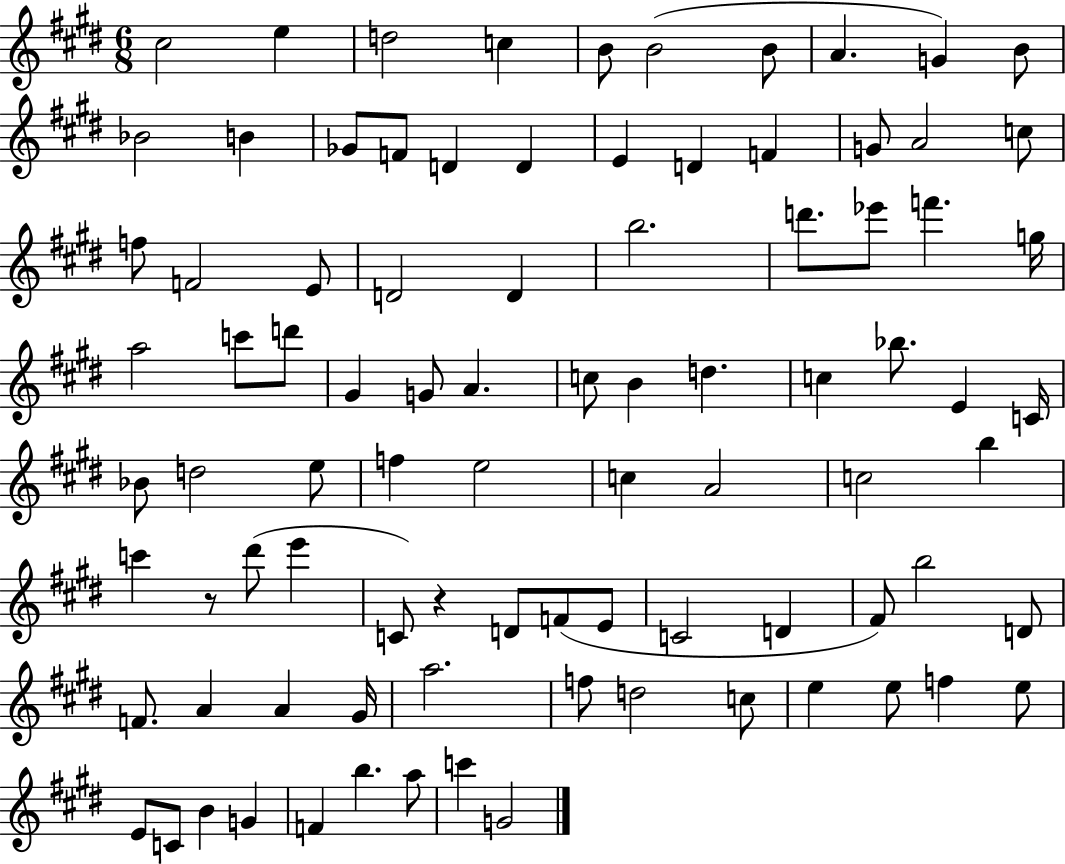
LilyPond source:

{
  \clef treble
  \numericTimeSignature
  \time 6/8
  \key e \major
  cis''2 e''4 | d''2 c''4 | b'8 b'2( b'8 | a'4. g'4) b'8 | \break bes'2 b'4 | ges'8 f'8 d'4 d'4 | e'4 d'4 f'4 | g'8 a'2 c''8 | \break f''8 f'2 e'8 | d'2 d'4 | b''2. | d'''8. ees'''8 f'''4. g''16 | \break a''2 c'''8 d'''8 | gis'4 g'8 a'4. | c''8 b'4 d''4. | c''4 bes''8. e'4 c'16 | \break bes'8 d''2 e''8 | f''4 e''2 | c''4 a'2 | c''2 b''4 | \break c'''4 r8 dis'''8( e'''4 | c'8) r4 d'8 f'8( e'8 | c'2 d'4 | fis'8) b''2 d'8 | \break f'8. a'4 a'4 gis'16 | a''2. | f''8 d''2 c''8 | e''4 e''8 f''4 e''8 | \break e'8 c'8 b'4 g'4 | f'4 b''4. a''8 | c'''4 g'2 | \bar "|."
}